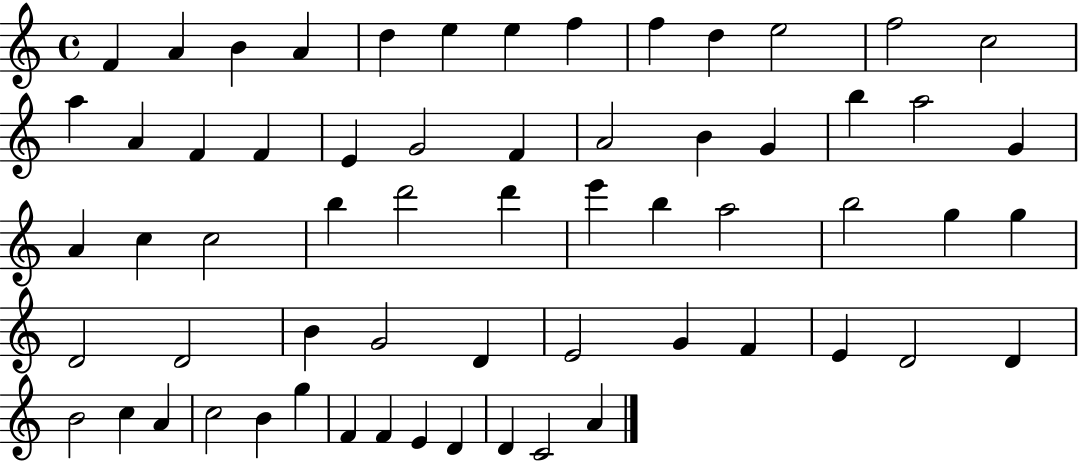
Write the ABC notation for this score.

X:1
T:
M:C
L:1/8
K:C
F2 A2 B2 A2 | d2 e2 e2 f2 | f2 d2 e4 | f4 c4 |
a2 A2 F2 F2 | E2 G4 F2 | A4 B2 G2 | b2 a4 G2 |
A2 c2 c4 | b2 d'4 d'2 | e'2 b2 a4 | b4 g2 g2 |
D4 D4 | B2 G4 D2 | E4 G2 F2 | E2 D4 D2 |
B4 c2 A2 | c4 B2 g2 | F2 F2 E2 D2 | D2 C4 A2 |]